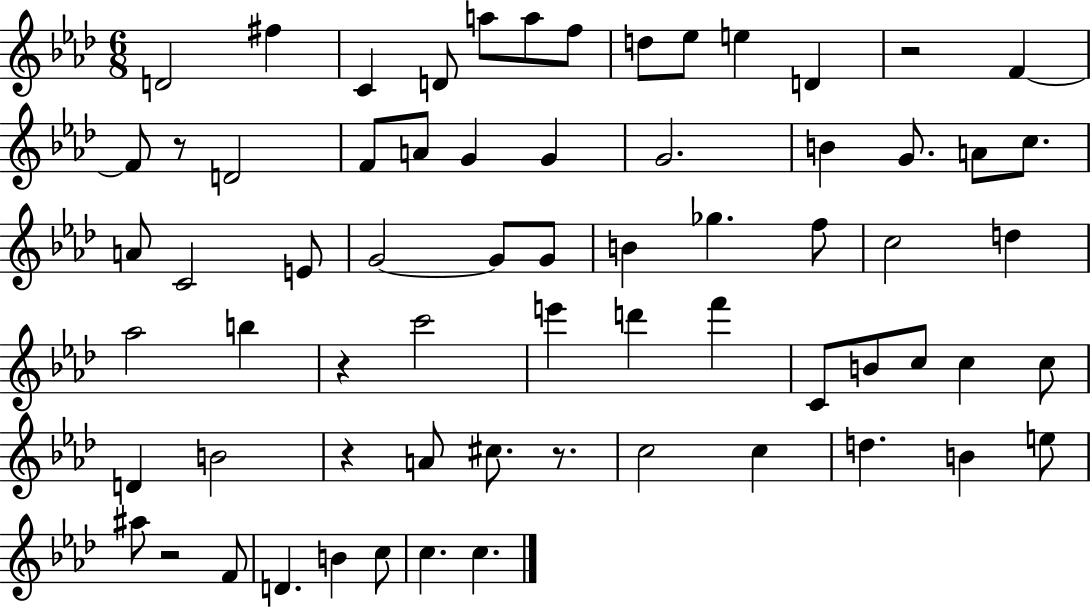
D4/h F#5/q C4/q D4/e A5/e A5/e F5/e D5/e Eb5/e E5/q D4/q R/h F4/q F4/e R/e D4/h F4/e A4/e G4/q G4/q G4/h. B4/q G4/e. A4/e C5/e. A4/e C4/h E4/e G4/h G4/e G4/e B4/q Gb5/q. F5/e C5/h D5/q Ab5/h B5/q R/q C6/h E6/q D6/q F6/q C4/e B4/e C5/e C5/q C5/e D4/q B4/h R/q A4/e C#5/e. R/e. C5/h C5/q D5/q. B4/q E5/e A#5/e R/h F4/e D4/q. B4/q C5/e C5/q. C5/q.